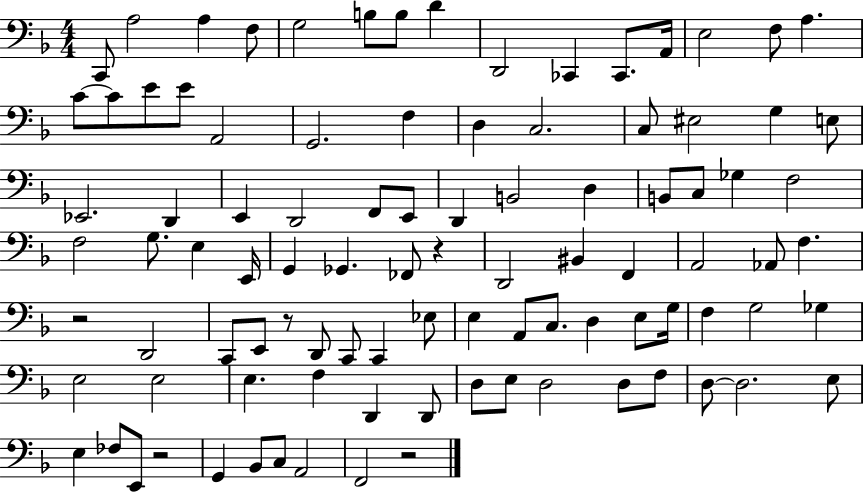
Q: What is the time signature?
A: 4/4